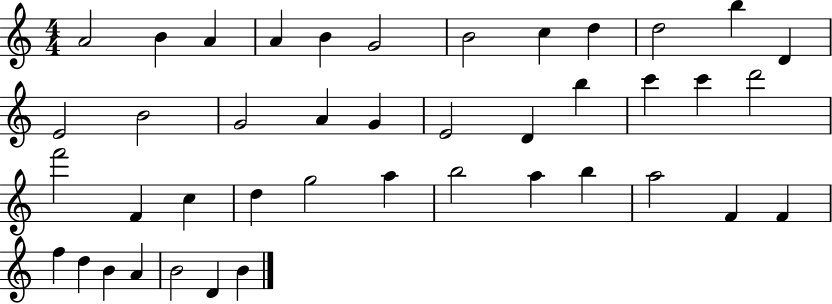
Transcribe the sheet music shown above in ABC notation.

X:1
T:
M:4/4
L:1/8
K:C
A4 B2 A2 | A2 B2 G4 | B4 c2 d2 | d4 b2 D2 |
E4 B4 | G4 A2 G2 | E4 D2 b2 | c'2 c'2 d'4 |
f'4 F2 c2 | d2 g4 a2 | b4 a2 b2 | a4 F2 F2 |
f2 d2 B2 A2 | B4 D2 B2 |]